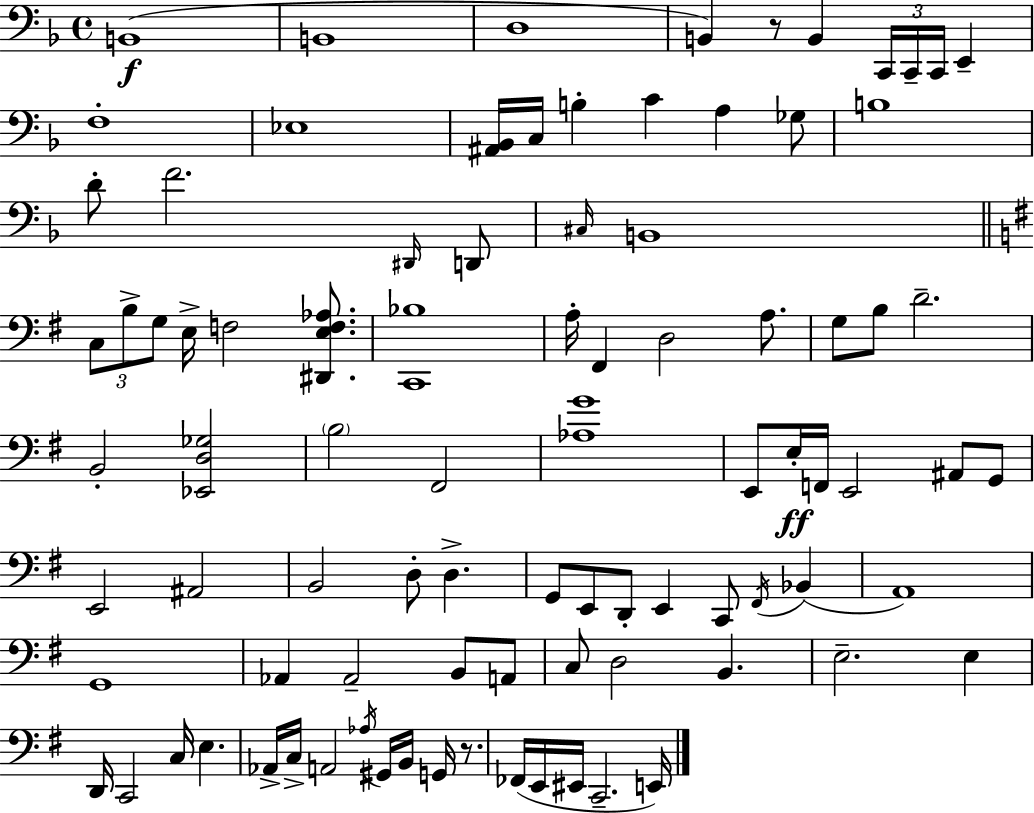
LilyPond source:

{
  \clef bass
  \time 4/4
  \defaultTimeSignature
  \key f \major
  b,1(\f | b,1 | d1 | b,4) r8 b,4 \tuplet 3/2 { c,16 c,16-- c,16 } e,4-- | \break f1-. | ees1 | <ais, bes,>16 c16 b4-. c'4 a4 ges8 | b1 | \break d'8-. f'2. \grace { dis,16 } d,8 | \grace { cis16 } b,1 | \bar "||" \break \key g \major \tuplet 3/2 { c8 b8-> g8 } e16-> f2 <dis, e f aes>8. | <c, bes>1 | a16-. fis,4 d2 a8. | g8 b8 d'2.-- | \break b,2-. <ees, d ges>2 | \parenthesize b2 fis,2 | <aes g'>1 | e,8 e16-.\ff f,16 e,2 ais,8 g,8 | \break e,2 ais,2 | b,2 d8-. d4.-> | g,8 e,8 d,8-. e,4 c,8 \acciaccatura { fis,16 }( bes,4 | a,1) | \break g,1 | aes,4 aes,2-- b,8 a,8 | c8 d2 b,4. | e2.-- e4 | \break d,16 c,2 c16 e4. | aes,16-> c16-> a,2 \acciaccatura { aes16 } gis,16 b,16 g,16 r8. | fes,16( e,16 eis,16 c,2.-- e,16) | \bar "|."
}